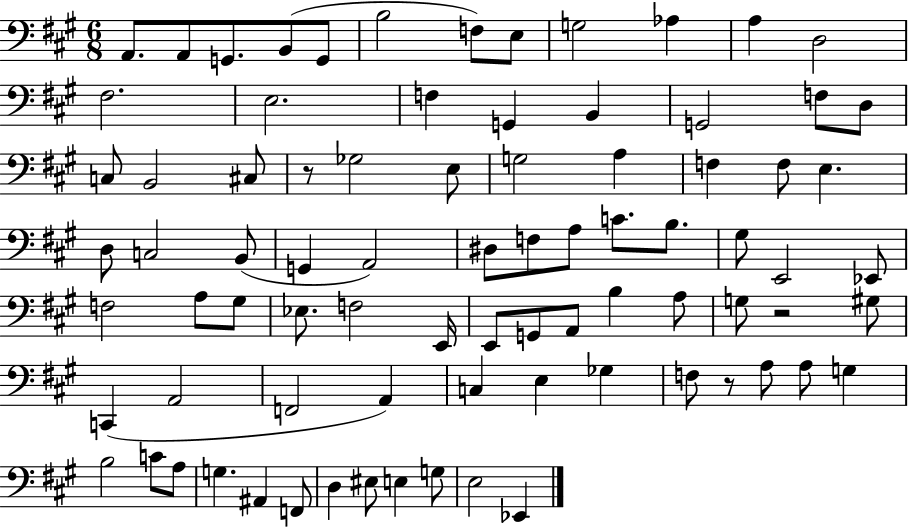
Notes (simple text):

A2/e. A2/e G2/e. B2/e G2/e B3/h F3/e E3/e G3/h Ab3/q A3/q D3/h F#3/h. E3/h. F3/q G2/q B2/q G2/h F3/e D3/e C3/e B2/h C#3/e R/e Gb3/h E3/e G3/h A3/q F3/q F3/e E3/q. D3/e C3/h B2/e G2/q A2/h D#3/e F3/e A3/e C4/e. B3/e. G#3/e E2/h Eb2/e F3/h A3/e G#3/e Eb3/e. F3/h E2/s E2/e G2/e A2/e B3/q A3/e G3/e R/h G#3/e C2/q A2/h F2/h A2/q C3/q E3/q Gb3/q F3/e R/e A3/e A3/e G3/q B3/h C4/e A3/e G3/q. A#2/q F2/e D3/q E#3/e E3/q G3/e E3/h Eb2/q